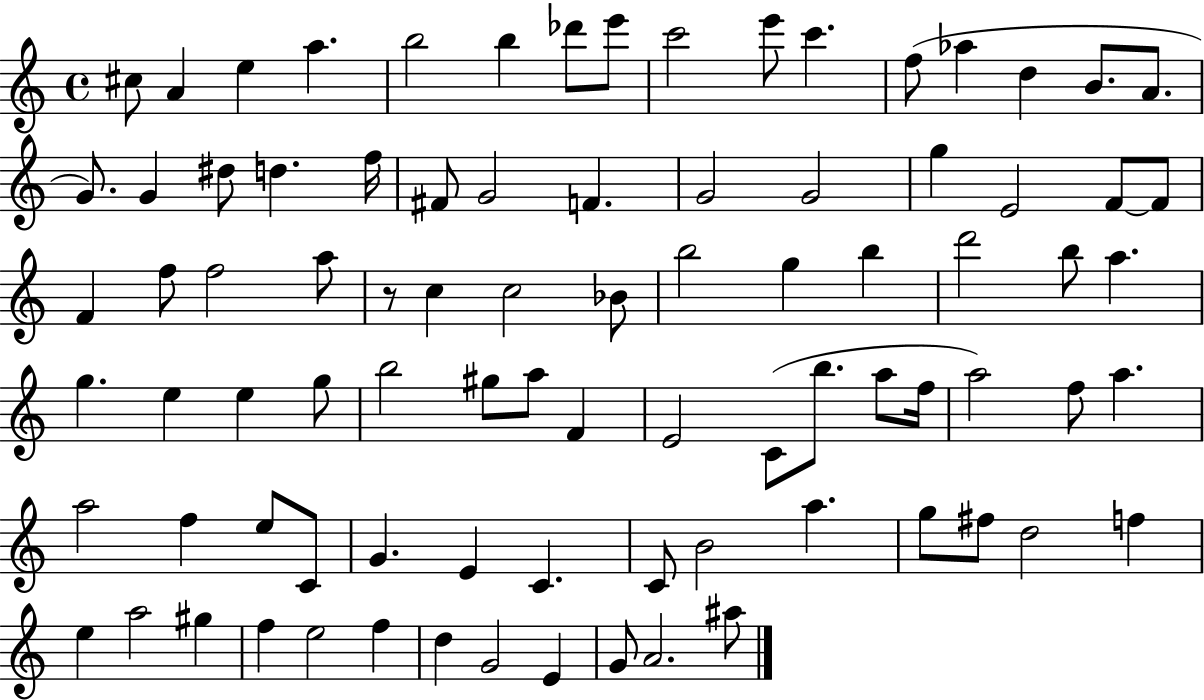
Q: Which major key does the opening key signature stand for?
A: C major